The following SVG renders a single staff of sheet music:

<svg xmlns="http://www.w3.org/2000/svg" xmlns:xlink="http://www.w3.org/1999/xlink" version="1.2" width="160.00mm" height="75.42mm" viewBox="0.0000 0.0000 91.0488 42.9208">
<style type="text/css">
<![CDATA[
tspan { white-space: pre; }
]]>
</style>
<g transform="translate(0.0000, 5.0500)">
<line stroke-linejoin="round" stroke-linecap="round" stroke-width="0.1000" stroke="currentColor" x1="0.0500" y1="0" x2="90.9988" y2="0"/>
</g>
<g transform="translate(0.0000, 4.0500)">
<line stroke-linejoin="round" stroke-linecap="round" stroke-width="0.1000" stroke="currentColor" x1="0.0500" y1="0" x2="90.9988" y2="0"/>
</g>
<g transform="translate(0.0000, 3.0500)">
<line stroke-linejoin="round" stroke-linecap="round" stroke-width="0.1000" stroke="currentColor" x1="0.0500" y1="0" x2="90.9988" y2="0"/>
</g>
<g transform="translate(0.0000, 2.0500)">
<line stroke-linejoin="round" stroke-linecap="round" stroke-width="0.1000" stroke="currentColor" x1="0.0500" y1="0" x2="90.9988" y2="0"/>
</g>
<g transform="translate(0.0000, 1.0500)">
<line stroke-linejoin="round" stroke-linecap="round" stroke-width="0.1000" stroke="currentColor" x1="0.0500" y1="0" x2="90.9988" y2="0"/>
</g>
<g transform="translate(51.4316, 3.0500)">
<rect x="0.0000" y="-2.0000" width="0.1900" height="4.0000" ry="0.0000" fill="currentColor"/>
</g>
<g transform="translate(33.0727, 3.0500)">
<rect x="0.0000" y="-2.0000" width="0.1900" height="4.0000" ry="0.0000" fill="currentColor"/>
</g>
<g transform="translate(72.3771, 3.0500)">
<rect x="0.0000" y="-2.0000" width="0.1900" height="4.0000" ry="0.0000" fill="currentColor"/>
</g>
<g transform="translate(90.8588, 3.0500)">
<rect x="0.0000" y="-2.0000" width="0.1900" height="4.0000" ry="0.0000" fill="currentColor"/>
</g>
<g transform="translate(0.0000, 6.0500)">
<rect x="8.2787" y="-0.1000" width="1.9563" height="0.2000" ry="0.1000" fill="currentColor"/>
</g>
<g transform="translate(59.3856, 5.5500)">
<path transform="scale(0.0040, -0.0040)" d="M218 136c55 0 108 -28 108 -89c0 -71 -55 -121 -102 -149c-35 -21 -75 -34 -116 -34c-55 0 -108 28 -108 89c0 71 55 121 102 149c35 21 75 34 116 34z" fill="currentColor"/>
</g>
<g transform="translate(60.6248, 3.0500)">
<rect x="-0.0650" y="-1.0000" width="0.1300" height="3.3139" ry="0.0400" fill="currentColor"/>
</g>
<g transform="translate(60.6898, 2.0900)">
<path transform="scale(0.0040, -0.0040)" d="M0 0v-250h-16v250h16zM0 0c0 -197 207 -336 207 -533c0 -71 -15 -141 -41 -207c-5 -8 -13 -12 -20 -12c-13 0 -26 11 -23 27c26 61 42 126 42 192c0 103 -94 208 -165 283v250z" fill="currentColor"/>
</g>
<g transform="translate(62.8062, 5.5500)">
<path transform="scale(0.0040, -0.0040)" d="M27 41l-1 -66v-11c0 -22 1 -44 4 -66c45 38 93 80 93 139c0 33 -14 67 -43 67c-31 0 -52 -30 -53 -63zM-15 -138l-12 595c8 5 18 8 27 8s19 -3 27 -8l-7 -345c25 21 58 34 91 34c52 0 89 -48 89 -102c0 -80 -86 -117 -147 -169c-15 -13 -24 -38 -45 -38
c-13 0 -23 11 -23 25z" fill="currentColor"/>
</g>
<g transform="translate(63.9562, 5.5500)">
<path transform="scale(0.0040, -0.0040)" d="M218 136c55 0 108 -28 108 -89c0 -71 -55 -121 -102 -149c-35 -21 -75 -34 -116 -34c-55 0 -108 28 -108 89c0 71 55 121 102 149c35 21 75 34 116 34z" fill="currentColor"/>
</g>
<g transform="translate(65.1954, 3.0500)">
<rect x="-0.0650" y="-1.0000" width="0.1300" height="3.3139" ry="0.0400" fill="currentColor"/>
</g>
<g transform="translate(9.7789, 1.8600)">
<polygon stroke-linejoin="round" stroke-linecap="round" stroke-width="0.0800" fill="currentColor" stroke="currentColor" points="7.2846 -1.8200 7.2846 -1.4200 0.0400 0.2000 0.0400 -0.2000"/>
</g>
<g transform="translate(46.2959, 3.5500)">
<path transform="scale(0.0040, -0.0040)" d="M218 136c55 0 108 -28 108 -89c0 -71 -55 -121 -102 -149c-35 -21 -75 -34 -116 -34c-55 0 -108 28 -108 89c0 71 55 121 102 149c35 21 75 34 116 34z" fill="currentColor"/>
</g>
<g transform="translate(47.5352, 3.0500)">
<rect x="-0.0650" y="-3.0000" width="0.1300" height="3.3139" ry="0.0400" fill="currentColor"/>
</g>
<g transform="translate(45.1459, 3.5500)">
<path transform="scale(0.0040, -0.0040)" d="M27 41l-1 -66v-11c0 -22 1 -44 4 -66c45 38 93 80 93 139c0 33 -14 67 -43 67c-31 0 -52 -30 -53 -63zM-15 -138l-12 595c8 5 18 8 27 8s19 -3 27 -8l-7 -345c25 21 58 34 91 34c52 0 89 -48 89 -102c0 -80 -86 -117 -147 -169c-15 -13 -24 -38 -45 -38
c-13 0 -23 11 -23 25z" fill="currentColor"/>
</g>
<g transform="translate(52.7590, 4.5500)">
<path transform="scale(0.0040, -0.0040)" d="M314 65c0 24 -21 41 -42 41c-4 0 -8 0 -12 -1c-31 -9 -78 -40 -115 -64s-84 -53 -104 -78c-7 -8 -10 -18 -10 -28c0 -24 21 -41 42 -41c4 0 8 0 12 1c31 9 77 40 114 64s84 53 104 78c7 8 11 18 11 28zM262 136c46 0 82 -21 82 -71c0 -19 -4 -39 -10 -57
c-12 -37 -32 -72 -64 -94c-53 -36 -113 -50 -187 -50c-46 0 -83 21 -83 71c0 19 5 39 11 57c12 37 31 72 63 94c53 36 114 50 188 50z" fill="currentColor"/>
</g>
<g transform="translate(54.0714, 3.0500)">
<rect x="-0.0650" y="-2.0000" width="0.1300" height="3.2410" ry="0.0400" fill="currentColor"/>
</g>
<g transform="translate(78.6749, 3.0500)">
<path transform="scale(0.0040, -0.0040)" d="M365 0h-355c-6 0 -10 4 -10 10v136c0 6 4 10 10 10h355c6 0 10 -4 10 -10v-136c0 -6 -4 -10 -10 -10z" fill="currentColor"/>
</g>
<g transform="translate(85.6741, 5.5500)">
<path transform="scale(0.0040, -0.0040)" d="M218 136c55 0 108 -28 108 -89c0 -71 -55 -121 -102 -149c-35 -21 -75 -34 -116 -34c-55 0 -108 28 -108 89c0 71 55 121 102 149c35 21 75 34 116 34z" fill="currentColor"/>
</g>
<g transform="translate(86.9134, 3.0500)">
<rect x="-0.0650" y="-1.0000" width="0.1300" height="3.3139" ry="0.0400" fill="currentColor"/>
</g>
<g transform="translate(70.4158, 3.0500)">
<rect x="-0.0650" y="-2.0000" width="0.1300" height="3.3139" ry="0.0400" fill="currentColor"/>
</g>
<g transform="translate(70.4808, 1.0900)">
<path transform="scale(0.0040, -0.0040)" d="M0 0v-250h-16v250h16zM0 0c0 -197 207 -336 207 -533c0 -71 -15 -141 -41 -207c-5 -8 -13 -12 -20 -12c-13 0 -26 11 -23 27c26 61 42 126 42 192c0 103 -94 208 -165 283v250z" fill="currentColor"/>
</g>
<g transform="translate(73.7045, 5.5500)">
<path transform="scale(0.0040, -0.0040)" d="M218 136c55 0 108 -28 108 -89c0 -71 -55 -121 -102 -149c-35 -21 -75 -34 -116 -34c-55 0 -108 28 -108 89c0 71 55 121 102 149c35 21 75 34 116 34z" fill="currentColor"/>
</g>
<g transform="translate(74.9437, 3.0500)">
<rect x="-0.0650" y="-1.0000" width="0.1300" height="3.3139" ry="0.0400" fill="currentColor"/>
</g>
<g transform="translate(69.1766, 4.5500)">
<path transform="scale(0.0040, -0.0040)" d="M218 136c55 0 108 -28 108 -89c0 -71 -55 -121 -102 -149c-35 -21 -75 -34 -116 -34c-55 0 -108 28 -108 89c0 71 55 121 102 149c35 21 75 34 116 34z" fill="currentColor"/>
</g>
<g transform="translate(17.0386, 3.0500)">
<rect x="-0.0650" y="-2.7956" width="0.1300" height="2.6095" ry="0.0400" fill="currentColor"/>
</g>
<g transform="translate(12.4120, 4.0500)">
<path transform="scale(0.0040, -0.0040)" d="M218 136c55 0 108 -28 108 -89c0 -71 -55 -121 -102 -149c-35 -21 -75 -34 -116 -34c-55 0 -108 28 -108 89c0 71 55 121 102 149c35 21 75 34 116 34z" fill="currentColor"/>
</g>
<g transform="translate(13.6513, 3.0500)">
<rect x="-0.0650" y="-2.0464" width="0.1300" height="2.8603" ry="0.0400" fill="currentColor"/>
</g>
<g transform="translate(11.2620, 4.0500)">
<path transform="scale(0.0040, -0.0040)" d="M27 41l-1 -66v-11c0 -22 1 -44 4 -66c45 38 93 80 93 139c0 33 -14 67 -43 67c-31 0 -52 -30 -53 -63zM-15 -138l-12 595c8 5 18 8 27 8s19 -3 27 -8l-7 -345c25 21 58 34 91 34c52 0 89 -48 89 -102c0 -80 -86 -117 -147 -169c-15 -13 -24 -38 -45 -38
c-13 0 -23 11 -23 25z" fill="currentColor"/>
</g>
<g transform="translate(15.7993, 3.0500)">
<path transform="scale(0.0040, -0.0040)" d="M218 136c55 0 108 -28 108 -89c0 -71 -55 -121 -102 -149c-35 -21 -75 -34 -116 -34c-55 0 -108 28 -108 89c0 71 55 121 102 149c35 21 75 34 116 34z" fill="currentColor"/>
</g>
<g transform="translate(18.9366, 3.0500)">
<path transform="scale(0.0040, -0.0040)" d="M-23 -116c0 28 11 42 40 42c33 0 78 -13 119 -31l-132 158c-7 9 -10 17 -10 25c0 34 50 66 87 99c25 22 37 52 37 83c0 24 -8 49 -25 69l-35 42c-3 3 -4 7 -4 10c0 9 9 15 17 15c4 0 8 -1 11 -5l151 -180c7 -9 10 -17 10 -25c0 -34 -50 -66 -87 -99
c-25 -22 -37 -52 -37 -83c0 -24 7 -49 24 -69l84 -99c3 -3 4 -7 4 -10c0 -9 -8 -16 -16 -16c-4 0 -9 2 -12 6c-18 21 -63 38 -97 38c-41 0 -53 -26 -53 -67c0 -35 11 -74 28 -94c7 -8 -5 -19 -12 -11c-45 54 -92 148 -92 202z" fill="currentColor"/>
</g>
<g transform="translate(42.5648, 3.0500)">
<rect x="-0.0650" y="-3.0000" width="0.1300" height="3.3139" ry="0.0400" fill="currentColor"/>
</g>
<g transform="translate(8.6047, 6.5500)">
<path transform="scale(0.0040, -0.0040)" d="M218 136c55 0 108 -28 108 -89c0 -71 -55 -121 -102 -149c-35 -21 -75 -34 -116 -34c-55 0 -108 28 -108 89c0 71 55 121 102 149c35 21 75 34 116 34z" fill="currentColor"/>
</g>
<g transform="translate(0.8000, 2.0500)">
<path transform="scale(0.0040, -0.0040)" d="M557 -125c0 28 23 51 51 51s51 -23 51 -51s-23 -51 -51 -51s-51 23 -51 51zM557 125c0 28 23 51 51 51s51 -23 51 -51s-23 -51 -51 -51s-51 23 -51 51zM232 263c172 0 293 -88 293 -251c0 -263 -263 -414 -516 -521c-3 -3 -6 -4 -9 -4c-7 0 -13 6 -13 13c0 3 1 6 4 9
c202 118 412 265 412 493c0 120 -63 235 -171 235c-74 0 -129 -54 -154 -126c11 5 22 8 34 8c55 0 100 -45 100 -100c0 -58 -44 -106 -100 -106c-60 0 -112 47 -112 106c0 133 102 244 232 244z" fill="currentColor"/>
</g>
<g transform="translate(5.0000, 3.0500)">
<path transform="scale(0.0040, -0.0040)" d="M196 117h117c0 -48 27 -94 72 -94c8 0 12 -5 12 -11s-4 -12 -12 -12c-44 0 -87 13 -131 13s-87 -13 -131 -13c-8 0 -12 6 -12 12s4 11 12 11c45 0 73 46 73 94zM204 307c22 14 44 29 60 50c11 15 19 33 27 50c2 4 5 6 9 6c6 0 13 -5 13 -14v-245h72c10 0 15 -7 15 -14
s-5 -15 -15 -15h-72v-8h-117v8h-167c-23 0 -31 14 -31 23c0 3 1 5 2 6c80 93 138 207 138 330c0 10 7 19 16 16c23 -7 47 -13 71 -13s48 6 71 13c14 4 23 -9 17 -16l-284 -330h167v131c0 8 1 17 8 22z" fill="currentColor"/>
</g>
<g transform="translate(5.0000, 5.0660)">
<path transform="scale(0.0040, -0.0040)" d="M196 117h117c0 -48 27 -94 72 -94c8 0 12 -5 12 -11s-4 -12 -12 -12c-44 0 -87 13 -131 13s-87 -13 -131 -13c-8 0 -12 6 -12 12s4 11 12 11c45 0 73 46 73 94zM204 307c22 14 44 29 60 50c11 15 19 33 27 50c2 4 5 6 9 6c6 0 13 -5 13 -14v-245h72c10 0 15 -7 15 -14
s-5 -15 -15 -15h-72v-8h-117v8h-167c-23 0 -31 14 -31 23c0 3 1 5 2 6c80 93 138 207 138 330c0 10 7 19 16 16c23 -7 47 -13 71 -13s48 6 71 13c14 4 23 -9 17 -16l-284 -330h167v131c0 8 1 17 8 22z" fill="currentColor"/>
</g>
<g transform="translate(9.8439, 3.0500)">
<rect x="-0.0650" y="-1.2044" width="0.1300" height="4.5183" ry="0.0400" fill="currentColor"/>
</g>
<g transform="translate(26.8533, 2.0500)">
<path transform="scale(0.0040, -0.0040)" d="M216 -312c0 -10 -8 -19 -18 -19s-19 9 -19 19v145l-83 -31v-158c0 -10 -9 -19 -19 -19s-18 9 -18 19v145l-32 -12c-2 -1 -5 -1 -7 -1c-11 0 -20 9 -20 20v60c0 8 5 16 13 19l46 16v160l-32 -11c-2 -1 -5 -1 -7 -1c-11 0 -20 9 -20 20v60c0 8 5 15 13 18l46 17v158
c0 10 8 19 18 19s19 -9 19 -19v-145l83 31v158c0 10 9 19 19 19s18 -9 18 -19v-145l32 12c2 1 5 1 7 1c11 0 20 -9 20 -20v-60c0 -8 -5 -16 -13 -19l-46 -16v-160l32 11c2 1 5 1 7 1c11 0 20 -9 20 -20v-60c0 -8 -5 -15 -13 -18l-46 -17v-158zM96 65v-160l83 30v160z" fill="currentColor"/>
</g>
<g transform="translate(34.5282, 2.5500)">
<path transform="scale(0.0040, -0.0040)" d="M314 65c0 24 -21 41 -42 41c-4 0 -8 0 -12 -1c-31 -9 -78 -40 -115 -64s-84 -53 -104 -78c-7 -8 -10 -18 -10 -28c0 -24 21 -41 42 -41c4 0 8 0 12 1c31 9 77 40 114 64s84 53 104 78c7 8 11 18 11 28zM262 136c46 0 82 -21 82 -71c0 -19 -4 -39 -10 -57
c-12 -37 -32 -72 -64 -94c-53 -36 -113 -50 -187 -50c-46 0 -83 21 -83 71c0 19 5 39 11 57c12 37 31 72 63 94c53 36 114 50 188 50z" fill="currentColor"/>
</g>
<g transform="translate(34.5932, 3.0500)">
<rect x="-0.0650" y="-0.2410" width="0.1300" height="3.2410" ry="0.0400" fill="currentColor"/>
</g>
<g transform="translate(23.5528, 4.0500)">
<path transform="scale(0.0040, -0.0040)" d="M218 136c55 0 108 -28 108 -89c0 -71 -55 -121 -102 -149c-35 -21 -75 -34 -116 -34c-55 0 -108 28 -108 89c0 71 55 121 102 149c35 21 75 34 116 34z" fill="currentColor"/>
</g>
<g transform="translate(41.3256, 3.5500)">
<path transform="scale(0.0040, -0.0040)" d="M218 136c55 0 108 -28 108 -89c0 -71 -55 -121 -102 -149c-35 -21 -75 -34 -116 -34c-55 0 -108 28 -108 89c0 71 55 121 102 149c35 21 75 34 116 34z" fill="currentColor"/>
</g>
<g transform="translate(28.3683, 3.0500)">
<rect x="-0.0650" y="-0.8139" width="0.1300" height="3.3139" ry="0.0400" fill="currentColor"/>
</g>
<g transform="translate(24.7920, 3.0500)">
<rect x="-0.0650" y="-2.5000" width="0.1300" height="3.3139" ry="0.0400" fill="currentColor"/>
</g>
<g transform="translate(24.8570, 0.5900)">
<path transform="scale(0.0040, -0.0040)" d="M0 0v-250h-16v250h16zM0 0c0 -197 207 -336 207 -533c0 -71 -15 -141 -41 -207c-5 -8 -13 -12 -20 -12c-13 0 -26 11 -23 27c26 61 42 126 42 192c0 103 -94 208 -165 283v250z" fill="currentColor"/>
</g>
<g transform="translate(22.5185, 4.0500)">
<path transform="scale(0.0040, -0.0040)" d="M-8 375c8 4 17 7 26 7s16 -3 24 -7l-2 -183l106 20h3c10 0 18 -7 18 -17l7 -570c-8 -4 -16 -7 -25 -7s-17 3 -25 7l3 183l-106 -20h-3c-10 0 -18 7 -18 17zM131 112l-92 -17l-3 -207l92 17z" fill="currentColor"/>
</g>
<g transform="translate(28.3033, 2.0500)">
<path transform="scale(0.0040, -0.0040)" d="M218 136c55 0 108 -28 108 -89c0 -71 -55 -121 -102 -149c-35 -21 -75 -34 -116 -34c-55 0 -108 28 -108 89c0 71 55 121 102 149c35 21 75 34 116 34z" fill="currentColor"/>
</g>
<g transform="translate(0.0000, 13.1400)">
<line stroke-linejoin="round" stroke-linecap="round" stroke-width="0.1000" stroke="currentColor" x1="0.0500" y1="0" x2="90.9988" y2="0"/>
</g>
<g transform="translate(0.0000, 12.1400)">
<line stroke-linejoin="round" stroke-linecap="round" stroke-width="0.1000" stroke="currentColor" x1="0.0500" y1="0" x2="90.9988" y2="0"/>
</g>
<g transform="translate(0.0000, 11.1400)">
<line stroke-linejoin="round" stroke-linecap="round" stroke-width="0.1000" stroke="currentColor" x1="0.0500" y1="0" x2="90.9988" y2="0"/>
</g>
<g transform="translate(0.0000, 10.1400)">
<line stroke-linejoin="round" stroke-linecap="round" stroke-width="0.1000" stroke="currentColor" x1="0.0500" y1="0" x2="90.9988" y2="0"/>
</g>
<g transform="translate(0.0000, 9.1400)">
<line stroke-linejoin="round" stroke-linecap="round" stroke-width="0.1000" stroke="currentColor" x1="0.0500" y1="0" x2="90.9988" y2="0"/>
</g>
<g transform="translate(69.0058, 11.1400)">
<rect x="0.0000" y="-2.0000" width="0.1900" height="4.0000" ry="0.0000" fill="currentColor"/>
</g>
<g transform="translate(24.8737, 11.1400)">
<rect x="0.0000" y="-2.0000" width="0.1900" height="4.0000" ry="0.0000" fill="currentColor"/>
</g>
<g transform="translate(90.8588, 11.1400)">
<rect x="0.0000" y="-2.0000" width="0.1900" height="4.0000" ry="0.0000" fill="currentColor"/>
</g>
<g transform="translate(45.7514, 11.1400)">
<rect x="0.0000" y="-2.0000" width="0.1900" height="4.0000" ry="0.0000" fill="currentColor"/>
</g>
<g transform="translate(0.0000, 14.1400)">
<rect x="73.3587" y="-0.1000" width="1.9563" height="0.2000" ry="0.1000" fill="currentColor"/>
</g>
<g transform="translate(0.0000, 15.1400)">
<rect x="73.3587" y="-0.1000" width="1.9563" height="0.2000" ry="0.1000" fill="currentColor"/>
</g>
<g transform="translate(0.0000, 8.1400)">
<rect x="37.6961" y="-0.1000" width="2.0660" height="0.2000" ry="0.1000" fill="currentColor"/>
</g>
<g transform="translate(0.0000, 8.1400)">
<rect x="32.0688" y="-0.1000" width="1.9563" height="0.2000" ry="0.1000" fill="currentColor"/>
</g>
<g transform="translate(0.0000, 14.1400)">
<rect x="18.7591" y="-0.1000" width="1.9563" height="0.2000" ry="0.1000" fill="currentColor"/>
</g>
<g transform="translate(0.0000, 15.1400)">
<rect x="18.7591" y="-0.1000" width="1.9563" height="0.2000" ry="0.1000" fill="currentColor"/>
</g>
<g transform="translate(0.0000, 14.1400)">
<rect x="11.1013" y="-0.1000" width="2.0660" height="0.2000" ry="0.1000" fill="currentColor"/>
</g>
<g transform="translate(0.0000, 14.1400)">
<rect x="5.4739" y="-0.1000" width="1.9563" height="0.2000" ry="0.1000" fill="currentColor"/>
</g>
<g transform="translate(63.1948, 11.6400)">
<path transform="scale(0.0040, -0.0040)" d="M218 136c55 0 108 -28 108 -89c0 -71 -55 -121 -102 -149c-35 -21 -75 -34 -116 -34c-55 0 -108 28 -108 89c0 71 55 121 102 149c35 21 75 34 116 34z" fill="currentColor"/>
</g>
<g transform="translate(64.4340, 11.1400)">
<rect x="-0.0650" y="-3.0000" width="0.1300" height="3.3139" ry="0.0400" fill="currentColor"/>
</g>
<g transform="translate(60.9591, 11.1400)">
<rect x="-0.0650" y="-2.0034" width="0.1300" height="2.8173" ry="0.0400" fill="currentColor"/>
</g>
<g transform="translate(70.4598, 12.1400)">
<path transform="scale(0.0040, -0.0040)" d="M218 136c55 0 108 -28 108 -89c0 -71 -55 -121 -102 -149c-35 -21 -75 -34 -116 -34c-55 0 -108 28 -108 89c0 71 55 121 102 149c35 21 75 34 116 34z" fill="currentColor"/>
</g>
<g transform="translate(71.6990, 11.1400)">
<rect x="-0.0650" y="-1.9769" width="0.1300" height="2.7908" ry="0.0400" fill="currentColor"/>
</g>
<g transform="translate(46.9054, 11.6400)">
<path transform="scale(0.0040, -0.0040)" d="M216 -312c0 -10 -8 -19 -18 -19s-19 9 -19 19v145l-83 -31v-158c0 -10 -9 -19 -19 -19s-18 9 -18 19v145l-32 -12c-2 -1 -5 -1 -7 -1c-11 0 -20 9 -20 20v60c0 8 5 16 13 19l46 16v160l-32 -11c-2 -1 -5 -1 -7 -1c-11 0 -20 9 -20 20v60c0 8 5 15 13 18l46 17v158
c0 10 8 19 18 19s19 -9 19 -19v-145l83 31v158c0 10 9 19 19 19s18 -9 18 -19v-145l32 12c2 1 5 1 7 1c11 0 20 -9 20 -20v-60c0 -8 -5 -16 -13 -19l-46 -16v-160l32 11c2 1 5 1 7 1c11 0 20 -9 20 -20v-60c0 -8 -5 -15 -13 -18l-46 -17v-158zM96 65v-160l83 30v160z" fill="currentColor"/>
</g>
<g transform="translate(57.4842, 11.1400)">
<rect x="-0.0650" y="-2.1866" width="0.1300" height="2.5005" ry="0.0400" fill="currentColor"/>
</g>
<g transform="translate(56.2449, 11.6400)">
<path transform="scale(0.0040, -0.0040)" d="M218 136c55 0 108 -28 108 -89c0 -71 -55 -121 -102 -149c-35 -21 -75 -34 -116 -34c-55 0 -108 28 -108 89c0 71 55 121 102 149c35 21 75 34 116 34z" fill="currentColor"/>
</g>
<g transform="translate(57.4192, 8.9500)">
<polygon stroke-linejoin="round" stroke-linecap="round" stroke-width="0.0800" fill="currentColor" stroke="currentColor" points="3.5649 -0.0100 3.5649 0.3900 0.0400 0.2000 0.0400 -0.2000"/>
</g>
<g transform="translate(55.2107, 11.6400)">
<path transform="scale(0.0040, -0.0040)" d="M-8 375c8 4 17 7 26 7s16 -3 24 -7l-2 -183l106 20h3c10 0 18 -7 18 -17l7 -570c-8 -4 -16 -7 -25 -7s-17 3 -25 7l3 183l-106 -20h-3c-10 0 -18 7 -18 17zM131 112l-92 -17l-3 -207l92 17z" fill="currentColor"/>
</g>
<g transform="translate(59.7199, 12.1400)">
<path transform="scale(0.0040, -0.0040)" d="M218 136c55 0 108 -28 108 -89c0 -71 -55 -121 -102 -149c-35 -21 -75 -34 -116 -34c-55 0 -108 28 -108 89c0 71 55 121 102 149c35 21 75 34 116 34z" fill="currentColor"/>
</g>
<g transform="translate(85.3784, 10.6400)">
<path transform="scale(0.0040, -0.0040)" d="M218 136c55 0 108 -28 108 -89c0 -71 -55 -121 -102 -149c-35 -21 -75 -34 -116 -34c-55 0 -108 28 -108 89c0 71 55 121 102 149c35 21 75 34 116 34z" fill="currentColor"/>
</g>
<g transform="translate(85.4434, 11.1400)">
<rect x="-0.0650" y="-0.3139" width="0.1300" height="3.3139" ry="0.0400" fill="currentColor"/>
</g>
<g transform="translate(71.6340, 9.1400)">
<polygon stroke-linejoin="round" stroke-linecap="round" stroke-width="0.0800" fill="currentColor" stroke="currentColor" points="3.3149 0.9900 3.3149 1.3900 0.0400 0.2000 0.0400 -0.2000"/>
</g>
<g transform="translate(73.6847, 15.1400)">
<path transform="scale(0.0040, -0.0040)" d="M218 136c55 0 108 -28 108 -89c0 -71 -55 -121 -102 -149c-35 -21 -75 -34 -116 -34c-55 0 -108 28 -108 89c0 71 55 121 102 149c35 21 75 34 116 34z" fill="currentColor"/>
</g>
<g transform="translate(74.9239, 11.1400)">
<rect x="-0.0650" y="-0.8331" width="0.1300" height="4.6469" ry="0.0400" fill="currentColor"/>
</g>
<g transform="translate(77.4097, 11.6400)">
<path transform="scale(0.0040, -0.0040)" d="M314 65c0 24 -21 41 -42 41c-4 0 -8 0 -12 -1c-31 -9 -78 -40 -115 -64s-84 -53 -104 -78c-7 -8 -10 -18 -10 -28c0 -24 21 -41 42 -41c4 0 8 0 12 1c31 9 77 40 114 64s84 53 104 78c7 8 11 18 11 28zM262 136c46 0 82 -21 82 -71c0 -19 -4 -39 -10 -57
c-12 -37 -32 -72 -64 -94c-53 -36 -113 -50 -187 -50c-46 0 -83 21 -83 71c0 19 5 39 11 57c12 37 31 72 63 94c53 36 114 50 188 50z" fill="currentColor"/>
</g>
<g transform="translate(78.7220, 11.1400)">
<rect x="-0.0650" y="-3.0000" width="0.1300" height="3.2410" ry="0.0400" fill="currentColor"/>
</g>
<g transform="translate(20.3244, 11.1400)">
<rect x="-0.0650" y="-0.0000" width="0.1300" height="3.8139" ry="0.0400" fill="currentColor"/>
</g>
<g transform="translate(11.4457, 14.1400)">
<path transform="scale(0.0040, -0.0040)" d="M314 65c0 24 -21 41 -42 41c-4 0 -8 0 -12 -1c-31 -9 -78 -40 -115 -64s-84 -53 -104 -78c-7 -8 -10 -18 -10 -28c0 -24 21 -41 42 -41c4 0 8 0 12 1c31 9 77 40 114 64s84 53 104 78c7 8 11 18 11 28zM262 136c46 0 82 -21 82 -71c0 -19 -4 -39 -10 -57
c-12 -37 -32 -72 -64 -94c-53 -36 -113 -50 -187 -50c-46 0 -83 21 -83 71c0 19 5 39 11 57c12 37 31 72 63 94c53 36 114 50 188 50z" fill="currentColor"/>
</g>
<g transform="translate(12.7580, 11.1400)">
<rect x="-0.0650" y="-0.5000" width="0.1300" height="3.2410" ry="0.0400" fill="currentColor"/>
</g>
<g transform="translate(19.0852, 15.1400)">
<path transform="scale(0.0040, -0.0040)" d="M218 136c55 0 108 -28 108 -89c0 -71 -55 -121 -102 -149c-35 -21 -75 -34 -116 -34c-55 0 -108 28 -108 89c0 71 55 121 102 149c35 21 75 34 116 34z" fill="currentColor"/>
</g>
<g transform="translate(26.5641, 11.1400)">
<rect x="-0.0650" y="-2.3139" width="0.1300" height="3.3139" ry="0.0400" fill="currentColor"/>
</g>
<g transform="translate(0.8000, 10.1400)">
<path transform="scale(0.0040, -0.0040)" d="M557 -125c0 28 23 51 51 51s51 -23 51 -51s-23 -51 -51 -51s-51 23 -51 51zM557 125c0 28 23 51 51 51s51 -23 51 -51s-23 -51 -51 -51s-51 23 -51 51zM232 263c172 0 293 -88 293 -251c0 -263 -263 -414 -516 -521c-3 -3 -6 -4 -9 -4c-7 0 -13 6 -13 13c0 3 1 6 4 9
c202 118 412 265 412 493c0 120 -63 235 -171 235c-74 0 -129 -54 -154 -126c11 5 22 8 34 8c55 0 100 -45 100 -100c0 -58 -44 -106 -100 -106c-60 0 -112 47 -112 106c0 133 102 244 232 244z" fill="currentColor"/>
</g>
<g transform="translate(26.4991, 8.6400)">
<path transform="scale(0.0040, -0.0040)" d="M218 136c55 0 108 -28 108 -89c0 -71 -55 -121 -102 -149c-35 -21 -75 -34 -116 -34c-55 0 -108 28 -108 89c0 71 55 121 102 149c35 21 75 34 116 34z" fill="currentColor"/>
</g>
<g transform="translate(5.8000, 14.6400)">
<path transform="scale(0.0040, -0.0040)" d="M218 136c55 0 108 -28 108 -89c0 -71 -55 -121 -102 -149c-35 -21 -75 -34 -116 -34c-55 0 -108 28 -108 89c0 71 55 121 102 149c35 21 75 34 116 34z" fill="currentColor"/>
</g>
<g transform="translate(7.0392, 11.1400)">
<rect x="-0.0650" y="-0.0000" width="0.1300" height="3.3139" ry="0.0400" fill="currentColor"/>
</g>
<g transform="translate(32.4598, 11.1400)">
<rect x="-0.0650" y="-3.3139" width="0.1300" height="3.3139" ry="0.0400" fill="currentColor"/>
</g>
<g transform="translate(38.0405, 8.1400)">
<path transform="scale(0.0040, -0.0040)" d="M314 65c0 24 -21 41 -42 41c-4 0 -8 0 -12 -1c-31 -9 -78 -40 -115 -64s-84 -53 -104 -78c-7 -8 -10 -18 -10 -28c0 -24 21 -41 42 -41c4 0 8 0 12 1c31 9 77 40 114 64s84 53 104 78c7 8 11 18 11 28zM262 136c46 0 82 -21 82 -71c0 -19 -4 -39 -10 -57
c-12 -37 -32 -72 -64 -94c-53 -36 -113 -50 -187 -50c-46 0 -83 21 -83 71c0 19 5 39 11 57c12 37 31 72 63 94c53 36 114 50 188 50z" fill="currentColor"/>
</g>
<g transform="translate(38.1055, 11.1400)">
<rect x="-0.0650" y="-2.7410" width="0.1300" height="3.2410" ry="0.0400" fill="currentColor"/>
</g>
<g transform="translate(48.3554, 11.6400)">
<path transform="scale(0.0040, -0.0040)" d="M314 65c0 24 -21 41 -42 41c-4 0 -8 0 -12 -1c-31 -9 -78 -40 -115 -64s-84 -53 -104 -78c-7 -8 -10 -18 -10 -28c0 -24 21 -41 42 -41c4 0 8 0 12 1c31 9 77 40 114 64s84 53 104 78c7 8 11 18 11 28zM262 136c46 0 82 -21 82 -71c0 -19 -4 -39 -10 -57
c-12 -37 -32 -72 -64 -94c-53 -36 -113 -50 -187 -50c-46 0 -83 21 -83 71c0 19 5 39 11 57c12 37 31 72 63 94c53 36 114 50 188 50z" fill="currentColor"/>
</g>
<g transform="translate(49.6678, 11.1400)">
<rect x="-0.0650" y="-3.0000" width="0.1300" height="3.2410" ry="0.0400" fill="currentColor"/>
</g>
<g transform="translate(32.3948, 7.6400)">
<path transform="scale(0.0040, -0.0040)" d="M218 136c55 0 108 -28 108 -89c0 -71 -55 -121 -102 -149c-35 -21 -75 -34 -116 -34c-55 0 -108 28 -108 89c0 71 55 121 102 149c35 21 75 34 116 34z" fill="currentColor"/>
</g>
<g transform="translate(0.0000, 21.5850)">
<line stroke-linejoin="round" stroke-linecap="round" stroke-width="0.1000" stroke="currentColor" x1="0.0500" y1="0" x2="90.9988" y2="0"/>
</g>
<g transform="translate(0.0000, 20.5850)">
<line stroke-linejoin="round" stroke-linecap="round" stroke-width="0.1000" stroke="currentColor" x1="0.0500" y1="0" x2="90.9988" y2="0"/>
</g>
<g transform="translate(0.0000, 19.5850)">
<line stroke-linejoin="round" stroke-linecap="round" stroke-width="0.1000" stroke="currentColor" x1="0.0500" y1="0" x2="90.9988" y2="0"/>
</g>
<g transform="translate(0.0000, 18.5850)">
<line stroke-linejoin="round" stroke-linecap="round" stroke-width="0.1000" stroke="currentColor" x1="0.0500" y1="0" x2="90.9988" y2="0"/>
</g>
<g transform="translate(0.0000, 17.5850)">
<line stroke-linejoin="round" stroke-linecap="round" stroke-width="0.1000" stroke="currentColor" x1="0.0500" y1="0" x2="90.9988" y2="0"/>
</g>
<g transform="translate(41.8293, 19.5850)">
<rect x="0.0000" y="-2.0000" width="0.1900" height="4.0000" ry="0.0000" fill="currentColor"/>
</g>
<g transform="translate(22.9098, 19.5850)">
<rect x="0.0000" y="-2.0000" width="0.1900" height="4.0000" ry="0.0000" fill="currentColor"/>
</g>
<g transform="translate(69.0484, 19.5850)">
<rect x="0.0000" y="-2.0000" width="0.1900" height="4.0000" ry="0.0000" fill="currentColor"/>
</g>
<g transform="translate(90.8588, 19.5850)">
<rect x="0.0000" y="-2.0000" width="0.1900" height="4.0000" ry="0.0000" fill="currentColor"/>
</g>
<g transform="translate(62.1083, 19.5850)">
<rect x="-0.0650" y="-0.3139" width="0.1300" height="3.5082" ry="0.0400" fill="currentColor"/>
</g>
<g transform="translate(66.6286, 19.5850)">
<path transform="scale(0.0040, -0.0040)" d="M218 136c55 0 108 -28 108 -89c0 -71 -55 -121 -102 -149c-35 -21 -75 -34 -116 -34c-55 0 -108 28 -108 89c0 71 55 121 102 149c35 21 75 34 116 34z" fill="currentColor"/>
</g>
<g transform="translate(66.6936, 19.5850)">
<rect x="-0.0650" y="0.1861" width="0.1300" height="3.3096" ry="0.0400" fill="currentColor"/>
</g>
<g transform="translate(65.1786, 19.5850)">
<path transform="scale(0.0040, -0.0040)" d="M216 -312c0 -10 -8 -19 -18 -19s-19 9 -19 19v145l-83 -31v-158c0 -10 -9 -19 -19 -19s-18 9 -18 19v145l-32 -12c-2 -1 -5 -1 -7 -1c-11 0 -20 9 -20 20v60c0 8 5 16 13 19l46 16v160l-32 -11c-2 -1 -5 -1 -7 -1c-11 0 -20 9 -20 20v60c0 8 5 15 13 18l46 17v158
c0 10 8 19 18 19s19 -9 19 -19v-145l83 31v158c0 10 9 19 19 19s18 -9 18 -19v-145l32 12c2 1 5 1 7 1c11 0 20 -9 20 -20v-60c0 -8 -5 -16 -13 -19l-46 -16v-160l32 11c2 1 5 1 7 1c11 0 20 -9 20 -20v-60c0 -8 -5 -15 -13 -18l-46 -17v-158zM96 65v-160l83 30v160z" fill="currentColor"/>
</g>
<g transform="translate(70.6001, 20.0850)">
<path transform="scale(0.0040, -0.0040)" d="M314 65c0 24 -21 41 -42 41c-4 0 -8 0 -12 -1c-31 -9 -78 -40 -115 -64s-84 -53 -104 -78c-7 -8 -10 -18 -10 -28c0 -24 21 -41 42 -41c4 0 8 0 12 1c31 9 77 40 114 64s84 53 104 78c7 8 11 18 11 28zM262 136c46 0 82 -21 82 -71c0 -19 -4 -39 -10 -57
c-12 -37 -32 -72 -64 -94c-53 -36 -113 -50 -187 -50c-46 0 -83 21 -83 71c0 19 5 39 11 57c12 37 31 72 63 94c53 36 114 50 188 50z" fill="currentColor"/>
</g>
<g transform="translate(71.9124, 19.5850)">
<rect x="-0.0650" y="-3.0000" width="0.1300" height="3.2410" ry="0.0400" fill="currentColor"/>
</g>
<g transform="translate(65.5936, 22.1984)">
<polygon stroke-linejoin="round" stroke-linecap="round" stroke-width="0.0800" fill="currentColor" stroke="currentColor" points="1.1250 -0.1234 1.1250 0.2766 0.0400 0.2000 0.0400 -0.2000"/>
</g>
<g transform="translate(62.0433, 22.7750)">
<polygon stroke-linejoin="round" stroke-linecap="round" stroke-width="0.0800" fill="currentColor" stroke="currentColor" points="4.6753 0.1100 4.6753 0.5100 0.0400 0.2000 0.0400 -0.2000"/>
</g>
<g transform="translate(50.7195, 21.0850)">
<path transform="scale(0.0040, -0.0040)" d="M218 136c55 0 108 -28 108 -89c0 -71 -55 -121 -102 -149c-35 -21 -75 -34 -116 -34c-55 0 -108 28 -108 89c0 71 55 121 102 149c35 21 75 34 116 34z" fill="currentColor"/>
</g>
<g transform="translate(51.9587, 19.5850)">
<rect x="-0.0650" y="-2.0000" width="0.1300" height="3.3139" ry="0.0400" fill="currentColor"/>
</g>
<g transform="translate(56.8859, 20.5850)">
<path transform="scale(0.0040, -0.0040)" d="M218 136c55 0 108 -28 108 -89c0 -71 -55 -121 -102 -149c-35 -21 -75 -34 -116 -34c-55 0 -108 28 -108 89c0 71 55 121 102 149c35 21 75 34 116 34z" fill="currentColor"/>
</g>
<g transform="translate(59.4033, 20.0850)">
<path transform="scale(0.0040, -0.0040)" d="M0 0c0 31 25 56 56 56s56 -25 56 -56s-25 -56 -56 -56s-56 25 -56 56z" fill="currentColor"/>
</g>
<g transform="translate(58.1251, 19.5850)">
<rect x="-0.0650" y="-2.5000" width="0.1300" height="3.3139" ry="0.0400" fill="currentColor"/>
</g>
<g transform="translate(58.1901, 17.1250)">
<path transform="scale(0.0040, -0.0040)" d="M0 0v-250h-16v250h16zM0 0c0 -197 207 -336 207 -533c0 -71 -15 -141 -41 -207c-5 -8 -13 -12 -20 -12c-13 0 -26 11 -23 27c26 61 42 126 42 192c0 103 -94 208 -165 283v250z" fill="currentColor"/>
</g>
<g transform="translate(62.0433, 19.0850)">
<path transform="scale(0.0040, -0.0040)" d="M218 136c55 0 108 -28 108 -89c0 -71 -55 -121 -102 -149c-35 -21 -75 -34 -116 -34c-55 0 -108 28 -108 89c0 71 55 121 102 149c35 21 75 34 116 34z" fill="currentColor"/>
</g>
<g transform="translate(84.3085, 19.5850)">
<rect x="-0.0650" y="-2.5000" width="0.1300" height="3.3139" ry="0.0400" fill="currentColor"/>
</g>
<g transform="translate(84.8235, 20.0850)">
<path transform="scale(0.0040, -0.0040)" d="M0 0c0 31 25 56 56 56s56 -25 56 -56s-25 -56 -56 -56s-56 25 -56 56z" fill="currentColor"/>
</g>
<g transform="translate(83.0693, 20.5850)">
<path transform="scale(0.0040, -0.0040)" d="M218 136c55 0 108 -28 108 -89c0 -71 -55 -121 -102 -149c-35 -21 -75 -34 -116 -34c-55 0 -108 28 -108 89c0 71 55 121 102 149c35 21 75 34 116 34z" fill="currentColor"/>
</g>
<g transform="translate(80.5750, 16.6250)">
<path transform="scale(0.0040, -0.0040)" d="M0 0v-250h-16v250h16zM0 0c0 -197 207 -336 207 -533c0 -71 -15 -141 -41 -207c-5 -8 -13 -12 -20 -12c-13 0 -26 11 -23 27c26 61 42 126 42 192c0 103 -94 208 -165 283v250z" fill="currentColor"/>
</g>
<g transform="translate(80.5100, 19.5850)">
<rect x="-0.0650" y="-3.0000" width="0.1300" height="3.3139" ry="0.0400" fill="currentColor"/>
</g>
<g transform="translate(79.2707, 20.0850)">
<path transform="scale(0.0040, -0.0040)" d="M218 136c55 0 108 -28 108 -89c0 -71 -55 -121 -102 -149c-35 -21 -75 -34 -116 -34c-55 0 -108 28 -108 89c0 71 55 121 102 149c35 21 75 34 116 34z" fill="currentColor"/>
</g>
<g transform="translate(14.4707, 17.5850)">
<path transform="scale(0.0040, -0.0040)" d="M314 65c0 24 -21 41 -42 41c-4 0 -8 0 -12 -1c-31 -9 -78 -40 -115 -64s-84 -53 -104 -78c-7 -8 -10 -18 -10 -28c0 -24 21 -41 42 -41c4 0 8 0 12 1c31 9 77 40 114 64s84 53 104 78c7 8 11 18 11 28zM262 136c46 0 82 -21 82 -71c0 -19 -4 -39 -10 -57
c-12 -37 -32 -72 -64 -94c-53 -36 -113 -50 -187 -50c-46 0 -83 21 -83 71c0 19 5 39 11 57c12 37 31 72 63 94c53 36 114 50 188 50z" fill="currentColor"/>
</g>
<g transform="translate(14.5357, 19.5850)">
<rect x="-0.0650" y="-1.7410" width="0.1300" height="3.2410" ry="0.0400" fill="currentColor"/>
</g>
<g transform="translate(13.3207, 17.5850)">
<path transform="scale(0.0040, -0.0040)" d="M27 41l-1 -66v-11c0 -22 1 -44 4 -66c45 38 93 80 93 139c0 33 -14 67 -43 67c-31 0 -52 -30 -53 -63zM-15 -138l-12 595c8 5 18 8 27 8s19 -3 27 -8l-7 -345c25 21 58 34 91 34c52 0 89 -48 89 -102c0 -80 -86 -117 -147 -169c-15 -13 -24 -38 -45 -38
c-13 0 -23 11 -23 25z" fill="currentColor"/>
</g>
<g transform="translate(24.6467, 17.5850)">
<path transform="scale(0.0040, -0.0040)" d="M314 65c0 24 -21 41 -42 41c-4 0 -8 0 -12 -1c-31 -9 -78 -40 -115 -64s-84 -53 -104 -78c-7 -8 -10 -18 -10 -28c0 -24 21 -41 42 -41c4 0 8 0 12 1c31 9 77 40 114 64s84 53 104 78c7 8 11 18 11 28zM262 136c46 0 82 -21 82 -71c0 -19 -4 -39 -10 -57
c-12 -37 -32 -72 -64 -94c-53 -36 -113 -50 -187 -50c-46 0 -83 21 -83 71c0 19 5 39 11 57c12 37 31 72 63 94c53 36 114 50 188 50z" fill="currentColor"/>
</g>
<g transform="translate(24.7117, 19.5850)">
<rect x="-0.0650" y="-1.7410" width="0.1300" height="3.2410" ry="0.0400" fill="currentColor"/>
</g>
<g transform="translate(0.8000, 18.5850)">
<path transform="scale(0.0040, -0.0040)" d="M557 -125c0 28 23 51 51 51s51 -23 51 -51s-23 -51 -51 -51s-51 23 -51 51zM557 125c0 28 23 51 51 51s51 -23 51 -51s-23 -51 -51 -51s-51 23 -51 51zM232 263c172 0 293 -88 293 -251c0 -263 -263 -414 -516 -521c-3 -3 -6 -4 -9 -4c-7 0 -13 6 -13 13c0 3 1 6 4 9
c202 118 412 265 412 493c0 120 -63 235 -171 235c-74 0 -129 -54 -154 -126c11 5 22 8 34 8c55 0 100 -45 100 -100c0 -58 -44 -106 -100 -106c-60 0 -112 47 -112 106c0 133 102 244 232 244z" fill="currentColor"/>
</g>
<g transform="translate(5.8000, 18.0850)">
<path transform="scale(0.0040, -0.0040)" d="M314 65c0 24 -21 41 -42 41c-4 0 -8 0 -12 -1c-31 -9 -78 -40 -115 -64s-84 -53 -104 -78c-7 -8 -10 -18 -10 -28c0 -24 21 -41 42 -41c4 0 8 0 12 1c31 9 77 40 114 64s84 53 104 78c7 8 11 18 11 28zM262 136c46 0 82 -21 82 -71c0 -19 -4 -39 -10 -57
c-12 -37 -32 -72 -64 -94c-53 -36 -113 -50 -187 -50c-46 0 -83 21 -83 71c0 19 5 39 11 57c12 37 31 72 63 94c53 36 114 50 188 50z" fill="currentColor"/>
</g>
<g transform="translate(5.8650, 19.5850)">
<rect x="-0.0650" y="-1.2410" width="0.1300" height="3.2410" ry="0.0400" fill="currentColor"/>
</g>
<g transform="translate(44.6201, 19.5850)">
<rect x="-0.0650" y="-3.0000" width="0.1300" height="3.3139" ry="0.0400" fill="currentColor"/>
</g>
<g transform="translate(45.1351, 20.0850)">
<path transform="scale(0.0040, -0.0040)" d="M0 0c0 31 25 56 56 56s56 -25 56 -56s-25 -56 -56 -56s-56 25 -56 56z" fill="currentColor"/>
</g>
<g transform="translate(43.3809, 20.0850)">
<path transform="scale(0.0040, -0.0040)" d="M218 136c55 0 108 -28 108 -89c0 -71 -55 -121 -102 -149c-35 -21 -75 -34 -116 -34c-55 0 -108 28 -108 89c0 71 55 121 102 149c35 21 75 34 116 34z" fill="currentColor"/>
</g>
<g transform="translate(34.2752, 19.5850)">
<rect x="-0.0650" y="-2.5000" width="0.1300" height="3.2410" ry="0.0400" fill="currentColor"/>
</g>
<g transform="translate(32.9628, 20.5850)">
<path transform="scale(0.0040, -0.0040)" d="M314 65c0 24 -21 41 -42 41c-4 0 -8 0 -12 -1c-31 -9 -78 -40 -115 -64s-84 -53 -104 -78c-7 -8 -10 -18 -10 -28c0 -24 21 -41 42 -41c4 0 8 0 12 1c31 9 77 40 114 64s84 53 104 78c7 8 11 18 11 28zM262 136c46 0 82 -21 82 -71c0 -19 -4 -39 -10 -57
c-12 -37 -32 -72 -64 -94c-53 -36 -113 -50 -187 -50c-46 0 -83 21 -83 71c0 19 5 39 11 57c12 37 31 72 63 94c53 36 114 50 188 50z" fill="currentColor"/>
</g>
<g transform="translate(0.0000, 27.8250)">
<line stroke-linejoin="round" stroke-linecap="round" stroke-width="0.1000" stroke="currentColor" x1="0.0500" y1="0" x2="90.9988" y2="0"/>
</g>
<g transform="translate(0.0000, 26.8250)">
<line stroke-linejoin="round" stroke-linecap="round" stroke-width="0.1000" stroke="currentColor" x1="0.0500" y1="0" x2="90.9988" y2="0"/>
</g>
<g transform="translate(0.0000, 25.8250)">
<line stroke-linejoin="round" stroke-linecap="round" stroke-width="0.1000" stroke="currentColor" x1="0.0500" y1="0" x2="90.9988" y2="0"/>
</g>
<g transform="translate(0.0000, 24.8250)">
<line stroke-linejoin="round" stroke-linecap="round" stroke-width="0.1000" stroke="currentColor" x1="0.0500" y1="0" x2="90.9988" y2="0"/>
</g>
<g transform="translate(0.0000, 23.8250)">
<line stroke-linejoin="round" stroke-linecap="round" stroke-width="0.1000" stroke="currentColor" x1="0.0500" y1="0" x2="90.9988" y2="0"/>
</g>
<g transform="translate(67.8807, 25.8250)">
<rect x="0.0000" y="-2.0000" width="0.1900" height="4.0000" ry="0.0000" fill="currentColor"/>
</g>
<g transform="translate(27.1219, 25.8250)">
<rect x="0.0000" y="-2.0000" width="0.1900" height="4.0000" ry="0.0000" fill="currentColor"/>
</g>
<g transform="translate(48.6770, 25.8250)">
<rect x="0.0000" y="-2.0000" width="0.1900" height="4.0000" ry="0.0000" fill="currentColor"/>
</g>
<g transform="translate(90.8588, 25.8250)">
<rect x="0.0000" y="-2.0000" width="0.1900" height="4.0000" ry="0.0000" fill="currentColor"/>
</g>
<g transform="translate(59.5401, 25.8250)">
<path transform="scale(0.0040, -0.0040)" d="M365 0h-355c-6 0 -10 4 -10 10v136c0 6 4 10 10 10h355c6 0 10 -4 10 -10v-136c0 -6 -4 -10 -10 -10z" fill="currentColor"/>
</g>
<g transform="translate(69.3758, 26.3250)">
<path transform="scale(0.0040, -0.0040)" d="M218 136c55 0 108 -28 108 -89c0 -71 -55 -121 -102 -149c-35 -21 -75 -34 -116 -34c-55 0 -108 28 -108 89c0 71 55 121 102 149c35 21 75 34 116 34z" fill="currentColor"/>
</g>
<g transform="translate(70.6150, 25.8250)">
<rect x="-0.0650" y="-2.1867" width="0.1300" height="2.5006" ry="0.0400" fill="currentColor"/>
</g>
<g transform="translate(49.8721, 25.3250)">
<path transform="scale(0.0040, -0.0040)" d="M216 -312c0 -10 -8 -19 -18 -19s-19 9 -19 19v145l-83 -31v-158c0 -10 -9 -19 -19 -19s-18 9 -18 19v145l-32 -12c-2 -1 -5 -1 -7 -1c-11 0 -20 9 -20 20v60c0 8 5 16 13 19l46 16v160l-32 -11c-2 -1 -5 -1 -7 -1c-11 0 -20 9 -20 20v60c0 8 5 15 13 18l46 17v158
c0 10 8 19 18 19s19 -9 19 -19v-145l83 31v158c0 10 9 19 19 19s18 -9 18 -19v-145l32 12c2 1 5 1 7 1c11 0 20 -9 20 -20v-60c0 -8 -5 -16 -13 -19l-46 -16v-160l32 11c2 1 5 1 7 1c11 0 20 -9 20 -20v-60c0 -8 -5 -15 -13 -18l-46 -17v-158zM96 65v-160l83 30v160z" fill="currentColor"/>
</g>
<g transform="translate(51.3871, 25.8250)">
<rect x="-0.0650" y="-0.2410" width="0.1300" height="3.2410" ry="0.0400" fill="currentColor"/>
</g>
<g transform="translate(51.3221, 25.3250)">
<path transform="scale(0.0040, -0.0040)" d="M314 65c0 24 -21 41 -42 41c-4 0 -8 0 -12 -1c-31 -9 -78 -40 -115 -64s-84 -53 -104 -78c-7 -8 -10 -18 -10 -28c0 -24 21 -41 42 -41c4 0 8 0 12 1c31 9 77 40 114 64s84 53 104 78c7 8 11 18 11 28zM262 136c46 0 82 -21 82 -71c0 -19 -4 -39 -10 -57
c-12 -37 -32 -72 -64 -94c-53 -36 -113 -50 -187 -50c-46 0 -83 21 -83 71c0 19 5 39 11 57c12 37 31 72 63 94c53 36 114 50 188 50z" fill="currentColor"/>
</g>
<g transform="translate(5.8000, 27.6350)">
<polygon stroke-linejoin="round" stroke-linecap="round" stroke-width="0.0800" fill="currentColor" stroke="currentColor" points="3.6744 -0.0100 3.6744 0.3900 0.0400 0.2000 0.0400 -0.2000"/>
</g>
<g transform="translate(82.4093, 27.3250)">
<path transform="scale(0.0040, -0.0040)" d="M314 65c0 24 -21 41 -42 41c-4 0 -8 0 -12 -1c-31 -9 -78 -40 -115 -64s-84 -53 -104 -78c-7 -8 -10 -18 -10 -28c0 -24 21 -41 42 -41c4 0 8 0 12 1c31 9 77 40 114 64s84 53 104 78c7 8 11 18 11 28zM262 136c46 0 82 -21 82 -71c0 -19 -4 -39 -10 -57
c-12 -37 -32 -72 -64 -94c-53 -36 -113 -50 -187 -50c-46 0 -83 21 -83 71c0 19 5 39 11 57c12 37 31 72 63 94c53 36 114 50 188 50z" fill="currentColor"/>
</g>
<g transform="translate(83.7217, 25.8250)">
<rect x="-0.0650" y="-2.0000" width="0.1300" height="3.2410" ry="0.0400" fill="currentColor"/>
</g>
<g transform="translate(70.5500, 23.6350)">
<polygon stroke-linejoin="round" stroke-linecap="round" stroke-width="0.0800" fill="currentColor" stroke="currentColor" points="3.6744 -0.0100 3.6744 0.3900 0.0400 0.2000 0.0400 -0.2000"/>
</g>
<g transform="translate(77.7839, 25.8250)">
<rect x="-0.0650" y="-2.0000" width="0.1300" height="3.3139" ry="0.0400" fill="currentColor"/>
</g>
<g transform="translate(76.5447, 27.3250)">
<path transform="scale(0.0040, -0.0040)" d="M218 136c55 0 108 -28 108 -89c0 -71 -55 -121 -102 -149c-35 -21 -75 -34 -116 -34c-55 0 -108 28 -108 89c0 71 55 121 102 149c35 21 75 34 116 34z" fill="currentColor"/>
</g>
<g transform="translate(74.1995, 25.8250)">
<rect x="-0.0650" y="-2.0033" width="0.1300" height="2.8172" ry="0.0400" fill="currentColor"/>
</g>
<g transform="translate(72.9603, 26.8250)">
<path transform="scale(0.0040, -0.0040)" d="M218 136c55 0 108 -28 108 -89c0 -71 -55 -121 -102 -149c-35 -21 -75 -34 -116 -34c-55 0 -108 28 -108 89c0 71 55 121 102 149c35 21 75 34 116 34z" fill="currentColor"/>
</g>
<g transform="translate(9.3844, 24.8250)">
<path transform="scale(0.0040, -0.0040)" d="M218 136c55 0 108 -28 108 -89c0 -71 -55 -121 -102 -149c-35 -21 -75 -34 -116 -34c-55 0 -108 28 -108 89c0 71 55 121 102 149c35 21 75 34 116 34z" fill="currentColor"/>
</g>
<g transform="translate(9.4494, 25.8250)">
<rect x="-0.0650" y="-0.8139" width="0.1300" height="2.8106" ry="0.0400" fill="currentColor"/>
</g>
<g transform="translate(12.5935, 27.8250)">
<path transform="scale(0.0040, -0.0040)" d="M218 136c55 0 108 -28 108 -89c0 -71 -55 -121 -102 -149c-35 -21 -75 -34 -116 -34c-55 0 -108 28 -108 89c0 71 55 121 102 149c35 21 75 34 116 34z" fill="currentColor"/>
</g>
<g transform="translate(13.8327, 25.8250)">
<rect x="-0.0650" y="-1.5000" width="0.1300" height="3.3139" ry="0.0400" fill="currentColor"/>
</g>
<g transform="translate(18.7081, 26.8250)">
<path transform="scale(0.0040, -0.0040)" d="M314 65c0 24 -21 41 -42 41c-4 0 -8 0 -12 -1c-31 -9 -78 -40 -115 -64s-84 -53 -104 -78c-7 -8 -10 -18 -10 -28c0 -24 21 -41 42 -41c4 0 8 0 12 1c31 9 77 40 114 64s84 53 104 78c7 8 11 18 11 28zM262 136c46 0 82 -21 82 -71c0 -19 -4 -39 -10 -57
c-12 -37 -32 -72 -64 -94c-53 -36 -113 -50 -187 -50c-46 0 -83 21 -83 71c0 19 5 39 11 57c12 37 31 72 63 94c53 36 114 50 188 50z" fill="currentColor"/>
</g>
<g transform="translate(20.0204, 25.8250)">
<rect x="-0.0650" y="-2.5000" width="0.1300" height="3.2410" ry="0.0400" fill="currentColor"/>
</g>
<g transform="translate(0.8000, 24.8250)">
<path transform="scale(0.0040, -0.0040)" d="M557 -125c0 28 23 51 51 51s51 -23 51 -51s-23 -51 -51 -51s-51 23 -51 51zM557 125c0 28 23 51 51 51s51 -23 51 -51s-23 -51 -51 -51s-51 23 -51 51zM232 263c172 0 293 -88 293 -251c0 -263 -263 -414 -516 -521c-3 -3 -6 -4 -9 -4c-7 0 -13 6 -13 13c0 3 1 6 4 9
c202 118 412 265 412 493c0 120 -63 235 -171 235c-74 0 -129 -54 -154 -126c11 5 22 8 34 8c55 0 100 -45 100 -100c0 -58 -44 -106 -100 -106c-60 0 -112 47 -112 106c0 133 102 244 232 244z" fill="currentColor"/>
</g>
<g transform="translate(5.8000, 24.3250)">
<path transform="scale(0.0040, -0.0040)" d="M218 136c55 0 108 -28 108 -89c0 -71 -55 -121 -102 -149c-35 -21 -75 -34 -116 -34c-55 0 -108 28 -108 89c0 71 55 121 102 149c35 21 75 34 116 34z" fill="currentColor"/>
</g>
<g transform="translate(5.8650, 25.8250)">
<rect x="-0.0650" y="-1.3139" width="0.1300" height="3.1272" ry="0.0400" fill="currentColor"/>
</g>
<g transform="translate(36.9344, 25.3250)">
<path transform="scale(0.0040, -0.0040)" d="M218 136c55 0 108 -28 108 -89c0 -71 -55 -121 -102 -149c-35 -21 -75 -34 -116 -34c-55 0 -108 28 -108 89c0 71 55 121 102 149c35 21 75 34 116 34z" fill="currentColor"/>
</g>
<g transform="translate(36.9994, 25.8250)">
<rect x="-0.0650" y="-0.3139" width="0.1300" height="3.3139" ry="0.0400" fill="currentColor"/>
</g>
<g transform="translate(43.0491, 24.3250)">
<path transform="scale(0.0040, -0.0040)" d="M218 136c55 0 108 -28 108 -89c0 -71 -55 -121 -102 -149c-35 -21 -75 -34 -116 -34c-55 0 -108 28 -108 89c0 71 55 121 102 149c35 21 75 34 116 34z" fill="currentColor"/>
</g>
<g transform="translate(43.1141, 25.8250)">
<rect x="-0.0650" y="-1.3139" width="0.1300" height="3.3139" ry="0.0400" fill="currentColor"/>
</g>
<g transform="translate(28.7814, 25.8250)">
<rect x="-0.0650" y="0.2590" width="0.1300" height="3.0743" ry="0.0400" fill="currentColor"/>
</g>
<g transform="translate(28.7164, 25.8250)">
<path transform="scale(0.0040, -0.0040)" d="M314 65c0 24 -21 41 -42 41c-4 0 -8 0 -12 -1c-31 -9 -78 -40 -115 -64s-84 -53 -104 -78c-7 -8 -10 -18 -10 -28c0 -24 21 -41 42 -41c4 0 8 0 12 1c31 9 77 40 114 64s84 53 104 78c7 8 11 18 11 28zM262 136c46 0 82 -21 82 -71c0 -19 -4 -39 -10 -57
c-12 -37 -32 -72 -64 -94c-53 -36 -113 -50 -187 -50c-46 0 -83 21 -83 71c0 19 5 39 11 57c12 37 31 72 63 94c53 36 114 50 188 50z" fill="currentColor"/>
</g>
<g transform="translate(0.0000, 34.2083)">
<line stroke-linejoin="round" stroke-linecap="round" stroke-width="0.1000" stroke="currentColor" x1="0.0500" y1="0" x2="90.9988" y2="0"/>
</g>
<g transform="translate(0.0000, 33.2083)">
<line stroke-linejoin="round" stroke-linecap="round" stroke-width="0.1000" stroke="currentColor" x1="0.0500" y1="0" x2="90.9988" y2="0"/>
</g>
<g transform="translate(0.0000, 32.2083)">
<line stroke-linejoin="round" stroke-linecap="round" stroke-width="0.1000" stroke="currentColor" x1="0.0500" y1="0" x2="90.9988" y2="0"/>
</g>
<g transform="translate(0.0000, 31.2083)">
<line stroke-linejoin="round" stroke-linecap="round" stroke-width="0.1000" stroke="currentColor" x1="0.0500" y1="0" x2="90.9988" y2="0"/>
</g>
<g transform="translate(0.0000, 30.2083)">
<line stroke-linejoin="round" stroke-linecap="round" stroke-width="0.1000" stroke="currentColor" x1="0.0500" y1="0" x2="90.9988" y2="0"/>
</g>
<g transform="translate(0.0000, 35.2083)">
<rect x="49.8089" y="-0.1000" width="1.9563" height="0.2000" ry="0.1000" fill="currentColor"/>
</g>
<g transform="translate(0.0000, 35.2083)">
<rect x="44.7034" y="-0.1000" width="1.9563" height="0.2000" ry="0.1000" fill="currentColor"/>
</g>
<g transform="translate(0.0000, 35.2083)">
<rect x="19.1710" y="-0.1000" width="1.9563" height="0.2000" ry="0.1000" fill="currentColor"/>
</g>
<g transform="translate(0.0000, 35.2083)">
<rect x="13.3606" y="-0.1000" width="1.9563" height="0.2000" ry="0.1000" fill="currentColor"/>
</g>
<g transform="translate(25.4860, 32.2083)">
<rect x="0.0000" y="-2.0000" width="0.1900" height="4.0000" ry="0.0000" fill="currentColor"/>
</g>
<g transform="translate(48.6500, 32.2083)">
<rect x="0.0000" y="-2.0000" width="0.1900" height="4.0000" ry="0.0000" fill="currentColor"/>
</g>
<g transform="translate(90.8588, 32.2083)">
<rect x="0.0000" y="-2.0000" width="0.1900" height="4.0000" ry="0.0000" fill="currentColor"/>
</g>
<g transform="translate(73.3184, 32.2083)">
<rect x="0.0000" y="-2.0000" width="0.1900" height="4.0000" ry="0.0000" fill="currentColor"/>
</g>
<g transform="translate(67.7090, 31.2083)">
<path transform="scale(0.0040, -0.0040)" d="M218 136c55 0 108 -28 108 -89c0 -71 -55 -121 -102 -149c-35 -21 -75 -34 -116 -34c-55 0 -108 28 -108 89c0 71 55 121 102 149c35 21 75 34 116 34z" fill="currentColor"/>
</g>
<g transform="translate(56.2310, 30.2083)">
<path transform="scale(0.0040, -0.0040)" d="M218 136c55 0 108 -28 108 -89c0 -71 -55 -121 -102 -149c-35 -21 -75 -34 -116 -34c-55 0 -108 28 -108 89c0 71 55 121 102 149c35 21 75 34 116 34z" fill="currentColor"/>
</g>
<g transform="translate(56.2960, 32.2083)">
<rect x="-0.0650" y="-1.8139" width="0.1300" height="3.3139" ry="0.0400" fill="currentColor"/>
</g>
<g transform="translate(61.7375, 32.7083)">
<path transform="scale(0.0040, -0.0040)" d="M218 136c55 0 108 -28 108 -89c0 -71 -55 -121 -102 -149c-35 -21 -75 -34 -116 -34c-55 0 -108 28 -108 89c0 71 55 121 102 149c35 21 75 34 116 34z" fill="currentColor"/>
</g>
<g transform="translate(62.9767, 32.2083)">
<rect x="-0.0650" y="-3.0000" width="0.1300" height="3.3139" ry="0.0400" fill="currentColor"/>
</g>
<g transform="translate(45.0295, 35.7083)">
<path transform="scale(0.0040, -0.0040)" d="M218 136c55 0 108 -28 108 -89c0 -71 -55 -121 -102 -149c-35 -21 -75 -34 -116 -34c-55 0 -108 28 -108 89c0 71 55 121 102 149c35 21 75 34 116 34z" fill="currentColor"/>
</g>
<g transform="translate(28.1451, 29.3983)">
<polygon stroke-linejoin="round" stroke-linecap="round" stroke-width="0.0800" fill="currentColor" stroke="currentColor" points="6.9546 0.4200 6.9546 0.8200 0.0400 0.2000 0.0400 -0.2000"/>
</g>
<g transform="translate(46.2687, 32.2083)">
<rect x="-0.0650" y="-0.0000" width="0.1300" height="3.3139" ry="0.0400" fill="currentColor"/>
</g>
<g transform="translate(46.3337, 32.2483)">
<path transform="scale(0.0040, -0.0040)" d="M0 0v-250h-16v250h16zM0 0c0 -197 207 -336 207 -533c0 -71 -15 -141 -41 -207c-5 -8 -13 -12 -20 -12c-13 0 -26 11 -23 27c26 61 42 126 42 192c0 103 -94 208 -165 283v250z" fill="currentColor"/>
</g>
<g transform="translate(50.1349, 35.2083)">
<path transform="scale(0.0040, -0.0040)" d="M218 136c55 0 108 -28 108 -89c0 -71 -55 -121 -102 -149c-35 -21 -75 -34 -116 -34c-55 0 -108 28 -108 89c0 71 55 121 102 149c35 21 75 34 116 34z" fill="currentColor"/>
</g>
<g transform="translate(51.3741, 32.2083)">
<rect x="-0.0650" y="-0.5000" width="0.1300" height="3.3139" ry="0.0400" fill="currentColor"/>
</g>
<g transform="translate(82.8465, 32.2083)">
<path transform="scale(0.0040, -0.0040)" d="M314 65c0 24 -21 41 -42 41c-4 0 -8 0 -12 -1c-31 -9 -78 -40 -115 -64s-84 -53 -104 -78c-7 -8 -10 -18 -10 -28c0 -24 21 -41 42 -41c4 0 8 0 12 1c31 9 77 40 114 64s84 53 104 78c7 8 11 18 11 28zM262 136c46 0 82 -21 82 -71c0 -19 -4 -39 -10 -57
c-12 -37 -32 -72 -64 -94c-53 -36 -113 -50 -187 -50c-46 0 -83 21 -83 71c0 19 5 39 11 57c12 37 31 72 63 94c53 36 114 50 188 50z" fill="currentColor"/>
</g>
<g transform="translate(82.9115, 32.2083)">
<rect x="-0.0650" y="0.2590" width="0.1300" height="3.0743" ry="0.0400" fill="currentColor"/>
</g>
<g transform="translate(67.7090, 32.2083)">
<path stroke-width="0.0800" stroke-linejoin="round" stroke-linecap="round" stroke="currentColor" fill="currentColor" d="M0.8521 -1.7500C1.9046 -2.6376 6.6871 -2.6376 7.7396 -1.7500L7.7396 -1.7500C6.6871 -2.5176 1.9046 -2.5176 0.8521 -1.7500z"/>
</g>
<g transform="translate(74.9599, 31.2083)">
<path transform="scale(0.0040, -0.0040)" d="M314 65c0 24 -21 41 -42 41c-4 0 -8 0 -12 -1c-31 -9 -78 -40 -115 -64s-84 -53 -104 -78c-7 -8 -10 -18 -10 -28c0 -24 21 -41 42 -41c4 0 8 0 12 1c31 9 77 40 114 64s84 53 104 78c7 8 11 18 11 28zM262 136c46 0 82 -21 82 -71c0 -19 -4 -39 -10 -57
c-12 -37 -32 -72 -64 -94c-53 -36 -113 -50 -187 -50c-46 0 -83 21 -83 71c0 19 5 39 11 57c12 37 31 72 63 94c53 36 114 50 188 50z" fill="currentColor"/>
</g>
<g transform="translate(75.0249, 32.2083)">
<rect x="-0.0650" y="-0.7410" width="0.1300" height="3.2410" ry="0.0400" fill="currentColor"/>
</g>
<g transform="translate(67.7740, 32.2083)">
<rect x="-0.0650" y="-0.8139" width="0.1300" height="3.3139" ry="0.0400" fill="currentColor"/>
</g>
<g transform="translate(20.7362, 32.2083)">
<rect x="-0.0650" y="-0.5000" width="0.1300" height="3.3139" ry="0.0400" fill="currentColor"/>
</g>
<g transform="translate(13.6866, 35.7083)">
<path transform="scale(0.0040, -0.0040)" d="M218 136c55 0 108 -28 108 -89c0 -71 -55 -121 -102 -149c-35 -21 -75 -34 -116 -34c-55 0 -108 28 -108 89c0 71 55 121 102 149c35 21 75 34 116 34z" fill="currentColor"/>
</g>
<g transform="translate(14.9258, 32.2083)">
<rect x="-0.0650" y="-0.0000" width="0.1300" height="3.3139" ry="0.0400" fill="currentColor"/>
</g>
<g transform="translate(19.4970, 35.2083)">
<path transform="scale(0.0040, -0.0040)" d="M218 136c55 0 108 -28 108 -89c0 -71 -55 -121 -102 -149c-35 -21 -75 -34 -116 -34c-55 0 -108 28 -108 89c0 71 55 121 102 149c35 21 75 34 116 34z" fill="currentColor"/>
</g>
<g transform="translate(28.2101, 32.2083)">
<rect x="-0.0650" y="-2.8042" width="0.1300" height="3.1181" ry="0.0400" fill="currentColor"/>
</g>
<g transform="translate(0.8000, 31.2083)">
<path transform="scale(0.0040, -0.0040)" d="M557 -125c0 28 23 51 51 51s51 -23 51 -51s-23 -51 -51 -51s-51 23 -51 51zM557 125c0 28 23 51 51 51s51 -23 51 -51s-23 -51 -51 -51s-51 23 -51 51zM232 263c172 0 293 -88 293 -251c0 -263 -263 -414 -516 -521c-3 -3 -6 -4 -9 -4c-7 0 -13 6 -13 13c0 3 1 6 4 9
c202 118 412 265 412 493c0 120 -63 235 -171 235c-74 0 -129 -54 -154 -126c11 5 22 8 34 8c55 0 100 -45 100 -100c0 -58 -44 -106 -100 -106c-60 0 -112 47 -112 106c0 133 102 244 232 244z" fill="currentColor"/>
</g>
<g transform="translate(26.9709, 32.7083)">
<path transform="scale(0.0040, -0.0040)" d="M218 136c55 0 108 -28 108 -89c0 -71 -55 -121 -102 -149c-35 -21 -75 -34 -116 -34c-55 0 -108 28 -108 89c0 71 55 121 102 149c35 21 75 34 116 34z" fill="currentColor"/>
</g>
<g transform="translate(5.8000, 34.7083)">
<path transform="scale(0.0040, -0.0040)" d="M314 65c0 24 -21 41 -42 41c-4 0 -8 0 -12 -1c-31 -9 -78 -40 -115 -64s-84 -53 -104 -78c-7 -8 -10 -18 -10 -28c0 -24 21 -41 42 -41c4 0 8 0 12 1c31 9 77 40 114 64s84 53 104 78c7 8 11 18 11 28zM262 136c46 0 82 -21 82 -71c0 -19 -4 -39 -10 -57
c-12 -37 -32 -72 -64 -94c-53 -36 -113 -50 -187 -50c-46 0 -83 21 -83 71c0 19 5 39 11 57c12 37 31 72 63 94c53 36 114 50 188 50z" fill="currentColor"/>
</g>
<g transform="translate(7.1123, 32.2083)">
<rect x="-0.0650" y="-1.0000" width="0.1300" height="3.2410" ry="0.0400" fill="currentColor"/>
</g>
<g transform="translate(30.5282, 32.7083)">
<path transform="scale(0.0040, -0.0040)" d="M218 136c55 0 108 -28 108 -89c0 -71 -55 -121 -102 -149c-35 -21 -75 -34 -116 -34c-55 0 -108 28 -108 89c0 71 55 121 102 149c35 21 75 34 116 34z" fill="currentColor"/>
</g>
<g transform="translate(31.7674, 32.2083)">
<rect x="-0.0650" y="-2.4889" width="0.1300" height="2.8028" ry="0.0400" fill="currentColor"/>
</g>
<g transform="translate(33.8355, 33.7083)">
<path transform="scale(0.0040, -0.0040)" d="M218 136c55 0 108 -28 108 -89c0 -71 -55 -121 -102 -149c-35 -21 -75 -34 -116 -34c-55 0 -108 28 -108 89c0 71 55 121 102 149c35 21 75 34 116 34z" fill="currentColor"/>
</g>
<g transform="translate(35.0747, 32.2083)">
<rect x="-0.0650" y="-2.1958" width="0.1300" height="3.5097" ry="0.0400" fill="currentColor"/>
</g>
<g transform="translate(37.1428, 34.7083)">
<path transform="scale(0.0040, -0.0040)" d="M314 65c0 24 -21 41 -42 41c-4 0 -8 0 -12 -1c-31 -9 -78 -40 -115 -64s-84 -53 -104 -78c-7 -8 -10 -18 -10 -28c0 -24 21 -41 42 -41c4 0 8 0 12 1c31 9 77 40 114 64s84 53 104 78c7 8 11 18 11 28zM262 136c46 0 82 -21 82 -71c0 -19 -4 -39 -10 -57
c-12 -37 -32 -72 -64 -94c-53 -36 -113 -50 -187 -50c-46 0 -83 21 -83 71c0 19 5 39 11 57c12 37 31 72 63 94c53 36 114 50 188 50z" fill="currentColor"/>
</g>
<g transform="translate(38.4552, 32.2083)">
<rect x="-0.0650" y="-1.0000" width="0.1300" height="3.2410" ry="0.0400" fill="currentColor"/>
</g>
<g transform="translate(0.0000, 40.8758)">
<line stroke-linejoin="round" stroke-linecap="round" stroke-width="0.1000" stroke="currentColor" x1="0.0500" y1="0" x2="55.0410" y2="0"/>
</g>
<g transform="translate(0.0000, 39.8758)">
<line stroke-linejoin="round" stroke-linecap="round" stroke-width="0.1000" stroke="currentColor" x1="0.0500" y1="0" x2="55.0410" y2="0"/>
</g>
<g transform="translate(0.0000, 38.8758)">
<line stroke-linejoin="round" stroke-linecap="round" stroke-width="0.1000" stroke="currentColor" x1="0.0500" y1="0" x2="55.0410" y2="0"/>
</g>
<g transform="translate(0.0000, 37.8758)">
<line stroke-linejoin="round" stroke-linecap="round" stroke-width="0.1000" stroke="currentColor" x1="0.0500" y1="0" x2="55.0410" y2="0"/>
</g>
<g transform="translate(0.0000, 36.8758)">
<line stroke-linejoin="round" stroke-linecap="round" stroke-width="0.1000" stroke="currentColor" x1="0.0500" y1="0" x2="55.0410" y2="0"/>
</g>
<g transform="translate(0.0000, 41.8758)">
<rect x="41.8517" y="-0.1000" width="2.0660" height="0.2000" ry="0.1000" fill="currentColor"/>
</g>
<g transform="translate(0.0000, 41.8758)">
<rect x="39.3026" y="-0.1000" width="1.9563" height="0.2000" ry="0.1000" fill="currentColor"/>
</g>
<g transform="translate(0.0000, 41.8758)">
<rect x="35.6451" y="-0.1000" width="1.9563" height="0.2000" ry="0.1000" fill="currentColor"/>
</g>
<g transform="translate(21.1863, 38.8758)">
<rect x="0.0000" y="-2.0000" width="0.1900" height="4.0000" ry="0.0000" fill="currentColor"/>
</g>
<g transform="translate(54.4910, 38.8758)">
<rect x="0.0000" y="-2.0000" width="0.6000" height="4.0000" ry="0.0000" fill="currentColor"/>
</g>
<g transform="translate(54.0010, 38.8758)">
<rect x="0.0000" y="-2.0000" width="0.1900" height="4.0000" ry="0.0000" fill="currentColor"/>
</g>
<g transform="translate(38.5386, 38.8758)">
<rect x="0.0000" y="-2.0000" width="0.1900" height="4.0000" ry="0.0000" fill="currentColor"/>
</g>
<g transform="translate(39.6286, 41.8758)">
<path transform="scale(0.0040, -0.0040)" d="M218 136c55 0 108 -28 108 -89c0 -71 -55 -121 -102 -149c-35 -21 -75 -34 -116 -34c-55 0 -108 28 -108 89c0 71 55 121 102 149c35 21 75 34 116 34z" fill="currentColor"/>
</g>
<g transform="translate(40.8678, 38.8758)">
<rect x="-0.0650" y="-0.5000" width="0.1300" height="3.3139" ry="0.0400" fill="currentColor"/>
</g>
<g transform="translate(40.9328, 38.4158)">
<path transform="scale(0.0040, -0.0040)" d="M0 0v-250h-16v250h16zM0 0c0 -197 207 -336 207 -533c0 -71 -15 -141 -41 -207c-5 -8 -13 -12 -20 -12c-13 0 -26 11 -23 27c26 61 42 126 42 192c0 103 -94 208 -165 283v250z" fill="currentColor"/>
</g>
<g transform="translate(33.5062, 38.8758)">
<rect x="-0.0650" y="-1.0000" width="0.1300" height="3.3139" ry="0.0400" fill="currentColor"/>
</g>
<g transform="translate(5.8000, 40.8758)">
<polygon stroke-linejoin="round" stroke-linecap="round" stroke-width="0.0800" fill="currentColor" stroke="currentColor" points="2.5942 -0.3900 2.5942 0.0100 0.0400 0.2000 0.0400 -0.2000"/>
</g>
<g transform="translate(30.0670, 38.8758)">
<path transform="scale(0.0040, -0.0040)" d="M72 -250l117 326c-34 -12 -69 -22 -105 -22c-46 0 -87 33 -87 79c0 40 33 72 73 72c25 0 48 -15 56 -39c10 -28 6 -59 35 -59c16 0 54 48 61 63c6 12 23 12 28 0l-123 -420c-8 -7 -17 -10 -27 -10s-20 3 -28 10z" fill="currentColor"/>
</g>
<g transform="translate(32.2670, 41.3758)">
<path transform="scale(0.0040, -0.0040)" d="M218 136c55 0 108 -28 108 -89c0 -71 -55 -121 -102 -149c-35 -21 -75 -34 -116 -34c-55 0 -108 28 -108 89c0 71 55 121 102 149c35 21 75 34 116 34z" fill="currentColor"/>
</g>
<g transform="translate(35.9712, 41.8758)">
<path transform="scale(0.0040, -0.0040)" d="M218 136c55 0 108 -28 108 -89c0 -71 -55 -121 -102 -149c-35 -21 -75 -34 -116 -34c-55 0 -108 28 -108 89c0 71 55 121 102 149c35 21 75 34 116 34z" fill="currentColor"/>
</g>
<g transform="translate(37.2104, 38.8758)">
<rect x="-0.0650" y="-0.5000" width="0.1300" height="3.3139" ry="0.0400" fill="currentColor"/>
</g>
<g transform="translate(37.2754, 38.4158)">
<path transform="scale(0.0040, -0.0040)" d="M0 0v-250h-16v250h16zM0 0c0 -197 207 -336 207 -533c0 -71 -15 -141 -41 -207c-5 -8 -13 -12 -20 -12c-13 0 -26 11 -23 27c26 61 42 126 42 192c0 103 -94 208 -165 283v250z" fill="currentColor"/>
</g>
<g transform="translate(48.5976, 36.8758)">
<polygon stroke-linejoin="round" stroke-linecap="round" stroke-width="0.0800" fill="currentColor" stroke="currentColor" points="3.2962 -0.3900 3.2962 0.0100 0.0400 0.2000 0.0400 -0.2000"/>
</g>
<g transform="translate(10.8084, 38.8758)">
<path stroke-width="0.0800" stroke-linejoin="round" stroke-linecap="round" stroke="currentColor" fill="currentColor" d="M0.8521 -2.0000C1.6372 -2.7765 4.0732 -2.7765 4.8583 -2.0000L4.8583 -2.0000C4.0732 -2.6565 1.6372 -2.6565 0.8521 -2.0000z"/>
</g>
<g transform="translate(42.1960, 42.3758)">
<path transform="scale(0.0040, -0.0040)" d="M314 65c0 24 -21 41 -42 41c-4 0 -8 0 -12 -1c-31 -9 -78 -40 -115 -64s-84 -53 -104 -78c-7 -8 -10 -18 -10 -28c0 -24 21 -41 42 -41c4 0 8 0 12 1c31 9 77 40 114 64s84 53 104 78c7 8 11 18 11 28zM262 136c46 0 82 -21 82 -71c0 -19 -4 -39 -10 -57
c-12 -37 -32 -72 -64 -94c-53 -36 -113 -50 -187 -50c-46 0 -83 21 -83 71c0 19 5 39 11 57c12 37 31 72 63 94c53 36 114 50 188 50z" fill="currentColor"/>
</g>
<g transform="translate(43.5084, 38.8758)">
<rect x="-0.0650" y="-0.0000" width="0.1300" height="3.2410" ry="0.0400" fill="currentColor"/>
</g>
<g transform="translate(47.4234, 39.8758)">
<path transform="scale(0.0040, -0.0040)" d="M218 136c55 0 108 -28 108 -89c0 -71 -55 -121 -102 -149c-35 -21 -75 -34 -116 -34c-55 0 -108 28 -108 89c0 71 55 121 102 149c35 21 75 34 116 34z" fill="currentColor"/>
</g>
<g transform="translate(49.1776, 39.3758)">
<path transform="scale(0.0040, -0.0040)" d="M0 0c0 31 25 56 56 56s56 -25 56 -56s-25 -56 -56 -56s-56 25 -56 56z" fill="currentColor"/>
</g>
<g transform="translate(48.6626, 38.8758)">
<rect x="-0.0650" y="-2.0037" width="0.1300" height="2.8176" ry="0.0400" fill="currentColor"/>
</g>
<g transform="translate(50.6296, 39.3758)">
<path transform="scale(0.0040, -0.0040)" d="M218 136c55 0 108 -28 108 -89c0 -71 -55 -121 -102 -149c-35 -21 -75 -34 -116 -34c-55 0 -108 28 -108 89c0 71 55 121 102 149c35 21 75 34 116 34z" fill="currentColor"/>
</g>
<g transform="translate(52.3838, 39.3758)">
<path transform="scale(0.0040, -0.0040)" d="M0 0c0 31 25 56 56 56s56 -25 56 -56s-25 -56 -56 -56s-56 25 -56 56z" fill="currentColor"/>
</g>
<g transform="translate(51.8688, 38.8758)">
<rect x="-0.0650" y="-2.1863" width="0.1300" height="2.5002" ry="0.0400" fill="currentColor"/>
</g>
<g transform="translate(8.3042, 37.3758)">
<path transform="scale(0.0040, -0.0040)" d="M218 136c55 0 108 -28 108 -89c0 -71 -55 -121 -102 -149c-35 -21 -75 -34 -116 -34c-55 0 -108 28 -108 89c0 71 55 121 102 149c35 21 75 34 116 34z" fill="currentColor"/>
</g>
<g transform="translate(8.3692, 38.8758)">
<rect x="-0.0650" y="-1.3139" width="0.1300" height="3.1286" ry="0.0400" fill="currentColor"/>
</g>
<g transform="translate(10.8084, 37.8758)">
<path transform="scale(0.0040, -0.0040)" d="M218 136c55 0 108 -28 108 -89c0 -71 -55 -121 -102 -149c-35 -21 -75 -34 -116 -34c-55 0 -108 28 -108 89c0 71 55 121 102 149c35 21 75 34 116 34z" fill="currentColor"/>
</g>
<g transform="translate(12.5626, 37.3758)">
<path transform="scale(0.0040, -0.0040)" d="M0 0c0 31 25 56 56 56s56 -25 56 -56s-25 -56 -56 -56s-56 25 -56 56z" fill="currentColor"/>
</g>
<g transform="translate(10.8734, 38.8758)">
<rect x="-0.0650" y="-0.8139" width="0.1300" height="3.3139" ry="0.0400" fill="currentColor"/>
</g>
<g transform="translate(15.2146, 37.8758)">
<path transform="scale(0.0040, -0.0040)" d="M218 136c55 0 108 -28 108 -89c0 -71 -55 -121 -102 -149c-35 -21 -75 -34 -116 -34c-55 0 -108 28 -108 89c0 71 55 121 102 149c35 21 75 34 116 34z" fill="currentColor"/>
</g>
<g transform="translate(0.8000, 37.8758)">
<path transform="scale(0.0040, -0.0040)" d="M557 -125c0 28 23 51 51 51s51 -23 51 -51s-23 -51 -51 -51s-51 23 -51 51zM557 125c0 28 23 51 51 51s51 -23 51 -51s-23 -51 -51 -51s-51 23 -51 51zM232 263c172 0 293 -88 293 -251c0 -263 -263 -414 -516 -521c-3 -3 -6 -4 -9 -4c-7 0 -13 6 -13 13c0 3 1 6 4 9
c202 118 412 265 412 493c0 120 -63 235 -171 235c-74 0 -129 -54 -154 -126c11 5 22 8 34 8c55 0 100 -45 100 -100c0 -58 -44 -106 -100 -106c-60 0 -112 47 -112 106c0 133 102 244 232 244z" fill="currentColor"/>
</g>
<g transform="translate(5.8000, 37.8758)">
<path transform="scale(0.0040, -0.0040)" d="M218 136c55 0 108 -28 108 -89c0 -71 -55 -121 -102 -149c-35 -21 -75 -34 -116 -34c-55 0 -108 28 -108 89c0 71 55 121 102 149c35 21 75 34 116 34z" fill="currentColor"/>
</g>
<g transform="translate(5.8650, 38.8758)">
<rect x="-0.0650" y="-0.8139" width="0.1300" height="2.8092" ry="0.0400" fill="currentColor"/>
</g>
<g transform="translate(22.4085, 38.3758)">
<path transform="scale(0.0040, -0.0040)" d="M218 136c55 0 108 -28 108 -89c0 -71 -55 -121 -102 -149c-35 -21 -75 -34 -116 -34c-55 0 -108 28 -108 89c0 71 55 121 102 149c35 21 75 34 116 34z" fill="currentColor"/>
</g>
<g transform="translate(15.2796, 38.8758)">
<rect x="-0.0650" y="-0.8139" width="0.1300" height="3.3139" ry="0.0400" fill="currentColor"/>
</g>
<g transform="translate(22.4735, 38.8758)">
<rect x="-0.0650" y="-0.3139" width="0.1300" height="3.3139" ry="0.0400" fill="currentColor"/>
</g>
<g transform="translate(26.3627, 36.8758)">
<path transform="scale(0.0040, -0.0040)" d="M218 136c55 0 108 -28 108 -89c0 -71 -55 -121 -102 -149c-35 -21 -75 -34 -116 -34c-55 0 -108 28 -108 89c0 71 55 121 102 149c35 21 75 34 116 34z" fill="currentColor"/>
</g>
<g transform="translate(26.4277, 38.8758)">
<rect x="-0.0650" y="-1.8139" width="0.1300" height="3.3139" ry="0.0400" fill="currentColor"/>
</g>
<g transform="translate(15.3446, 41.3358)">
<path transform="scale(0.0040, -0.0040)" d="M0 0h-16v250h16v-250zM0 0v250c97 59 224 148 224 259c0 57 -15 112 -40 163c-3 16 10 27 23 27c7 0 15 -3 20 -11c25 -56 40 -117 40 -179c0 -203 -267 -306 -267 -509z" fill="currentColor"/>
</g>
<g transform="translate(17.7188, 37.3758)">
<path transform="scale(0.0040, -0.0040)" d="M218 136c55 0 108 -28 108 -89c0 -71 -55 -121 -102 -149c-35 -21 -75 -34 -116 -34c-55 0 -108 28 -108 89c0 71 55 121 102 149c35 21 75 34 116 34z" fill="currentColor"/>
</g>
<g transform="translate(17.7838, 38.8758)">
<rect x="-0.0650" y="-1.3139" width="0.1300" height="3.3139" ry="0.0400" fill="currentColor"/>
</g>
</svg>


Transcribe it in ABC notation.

X:1
T:
M:4/4
L:1/8
K:C clef=bass
D,, _B,, D, z2 =B,, ^F,2 | E,4 C,2 _C,2 | A,,4 F,, _F,,2 A,, | F,,2 z4 F,,2 |
D,,2 E,,4 C,,2 | B,2 D2 C4 | ^C,4 =C, B,, =C,2 | B,, C,, C,4 E,2 |
G,4 _A,4 | A,4 B,,4 | C,3 A,,2 B,,3/2 E, ^D,/2 | C,4 C, B,,3 |
G, F, G,,2 B,,4 | D,4 E,2 G,2 | ^E,4 z4 | C, B,, A,,2 A,,4 |
F,,4 D,,2 E,,2 | C, C, A,, F,,4 D,, | E,,2 A,2 C,2 F,2- | F,4 D,4 |
F, G, F,3- F, G,2 | E,2 A,2 z F,,2 E,, | E,, D,,4 B,,3/2 C,3/2 |]